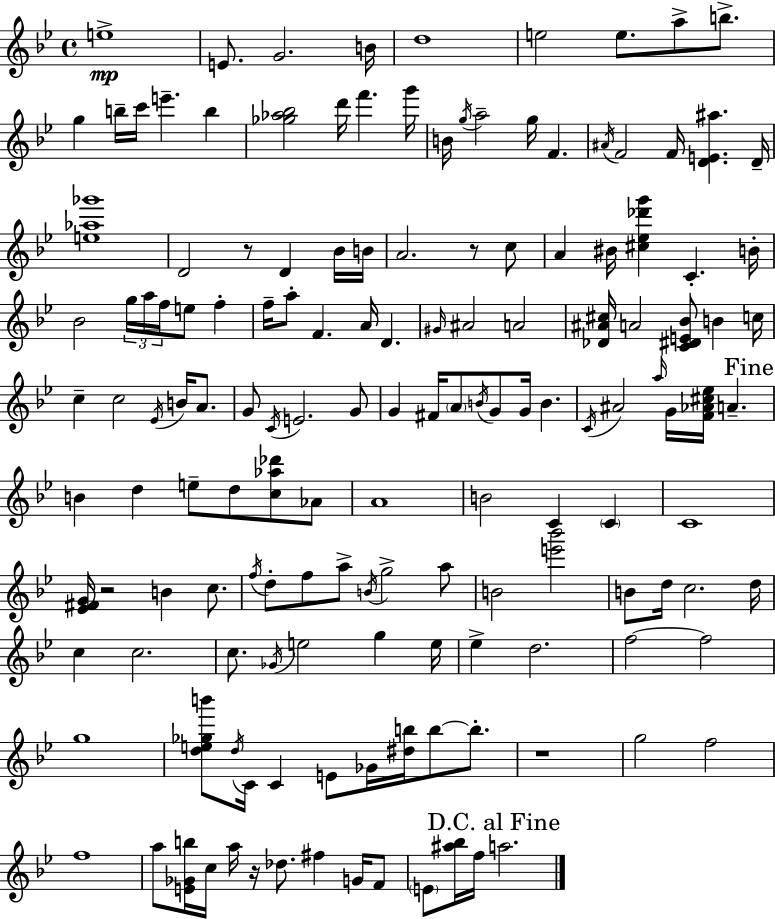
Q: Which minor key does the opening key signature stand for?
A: G minor